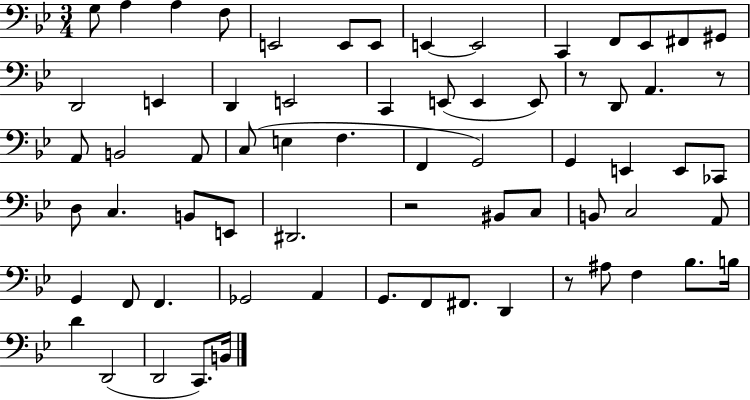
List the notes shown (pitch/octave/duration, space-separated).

G3/e A3/q A3/q F3/e E2/h E2/e E2/e E2/q E2/h C2/q F2/e Eb2/e F#2/e G#2/e D2/h E2/q D2/q E2/h C2/q E2/e E2/q E2/e R/e D2/e A2/q. R/e A2/e B2/h A2/e C3/e E3/q F3/q. F2/q G2/h G2/q E2/q E2/e Cb2/e D3/e C3/q. B2/e E2/e D#2/h. R/h B#2/e C3/e B2/e C3/h A2/e G2/q F2/e F2/q. Gb2/h A2/q G2/e. F2/e F#2/e. D2/q R/e A#3/e F3/q Bb3/e. B3/s D4/q D2/h D2/h C2/e. B2/s